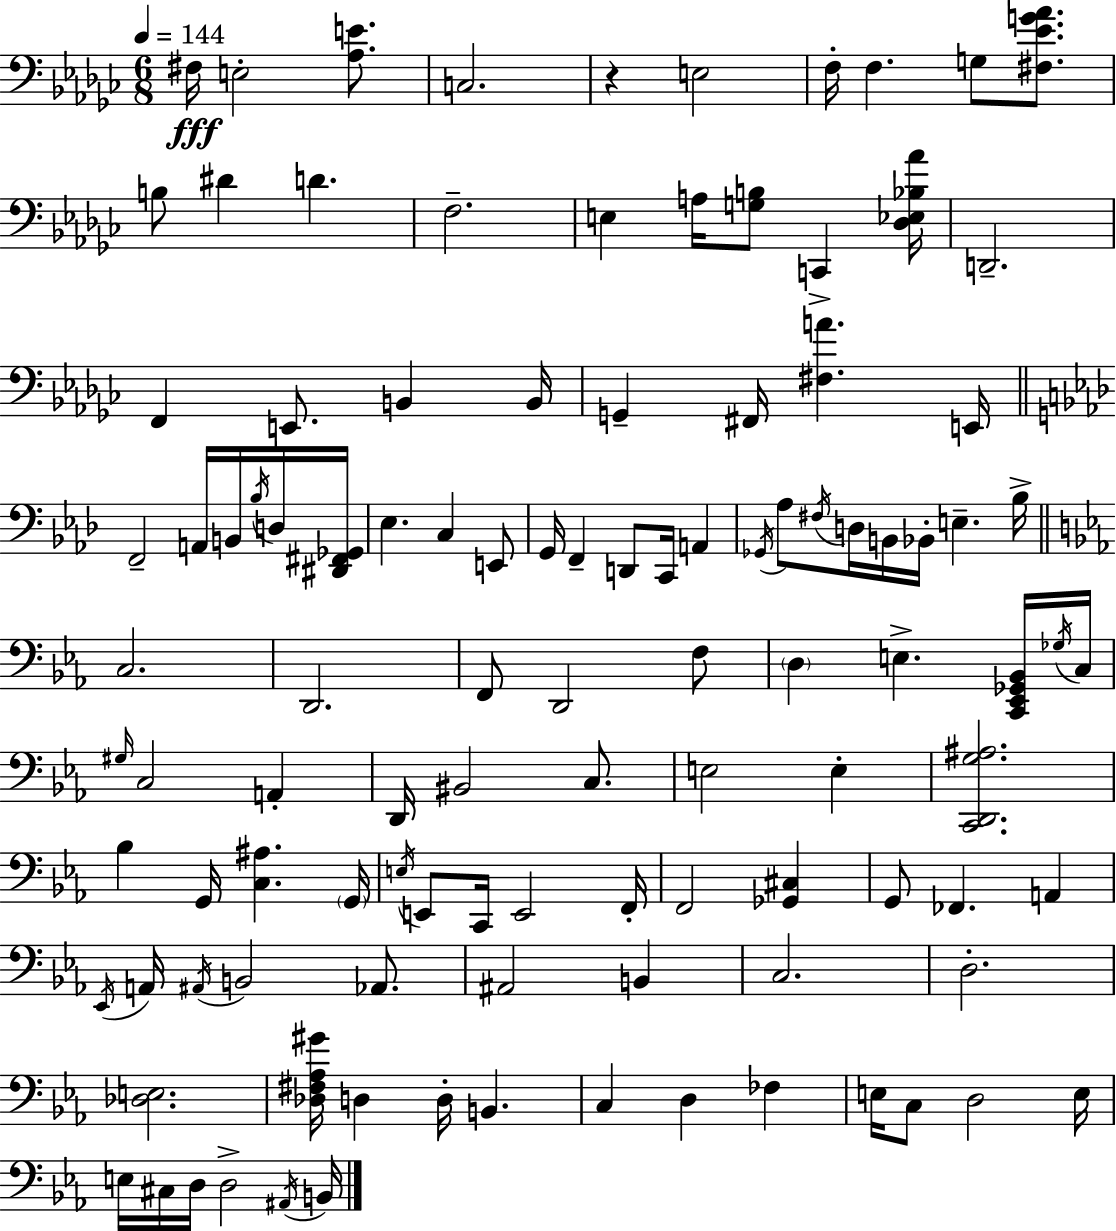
X:1
T:
M:6/8
L:1/8
Q:1/4=144
K:Ebm clef=bass
!fff!^F,/2 .=E,4 [A,=E]3/2 | =C,6 | z2 =E,4 | .F,/2 F,3 =G, [^F,E=GA]3/2 |
=B, ^D2 =D3 | !tenuto!F,6 | =E,2 =A,/2 [=G,=B,] !accent!=C,,2 [D,_E,_B,_A]/2 | !tenuto!=D,,6 |
F,,2 =E,,3/2 =B,,2 =B,,/2 | !tenuto!=G,,2 ^F,,/2 [^F,=A]3 =E,,/2 ||
K:Ab clef=bass
!tenuto!F,,4 =A,,/2 =B,,/2 {/_B,/2} =D,/2 [^D,,^F,,_G,,]/2 | E,3 C,2 =E,, | G,,/2 !tenuto!F,,2 =D,, C,,/2 =A,,2 | {/_G,,/2} A, {/^F,/2} =D,/2 =B,,/2 ._B,,/2 !tenuto!=E,3 !accent!_B,/2 ||
K:Cm clef=bass
C,6 | D,,6 | F,, D,,4 F, | D,2 !accent!=E,3 [C,,_E,,_G,,B,,]/2 {/_G,/2} C,/2 |
{^G,/2} C,4 .=A,,2 | D,,/2 ^B,,4 C,3/2 | =E,4 .=E,2 | [C,,D,,G,^A,]6 |
B,2 G,,/2 [C,^A,]3 G,,/2 | {/=E,/2} =E,, C,,/2 =E,,4 .F,,/2 | F,,4 [_G,,^C,]2 | G,, _F,,3 =A,,2 |
{/E,,/2} =A,,/2 {/^A,,/2} =B,,4 _A,,3/2 | ^A,,4 =B,,2 | C,6 | .D,6 |
[_D,=E,]6 | [_D,^F,A,^G]/2 =D,2 .=D,/2 =B,,3 | C,2 D,2 _F,2 | =E,/2 C, D,4 =E,/2 |
=E,/2 ^C,/2 D,/2 !accent!D,4 {/^A,,/2} =B,,/2 |]